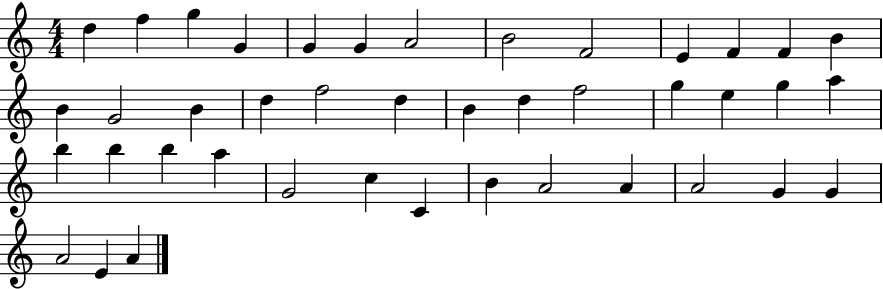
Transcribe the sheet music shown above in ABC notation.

X:1
T:
M:4/4
L:1/8
K:C
d2 f2 g2 G2 | G2 G2 A4 | B4 F4 | E2 F2 F2 B2 |
B2 G4 B2 | d2 f4 d2 | B2 d2 f4 | g2 e2 g2 a2 |
b2 b2 b2 a2 | G4 c2 C2 | B2 A4 A2 | A4 G2 G2 |
A4 E2 A2 |]